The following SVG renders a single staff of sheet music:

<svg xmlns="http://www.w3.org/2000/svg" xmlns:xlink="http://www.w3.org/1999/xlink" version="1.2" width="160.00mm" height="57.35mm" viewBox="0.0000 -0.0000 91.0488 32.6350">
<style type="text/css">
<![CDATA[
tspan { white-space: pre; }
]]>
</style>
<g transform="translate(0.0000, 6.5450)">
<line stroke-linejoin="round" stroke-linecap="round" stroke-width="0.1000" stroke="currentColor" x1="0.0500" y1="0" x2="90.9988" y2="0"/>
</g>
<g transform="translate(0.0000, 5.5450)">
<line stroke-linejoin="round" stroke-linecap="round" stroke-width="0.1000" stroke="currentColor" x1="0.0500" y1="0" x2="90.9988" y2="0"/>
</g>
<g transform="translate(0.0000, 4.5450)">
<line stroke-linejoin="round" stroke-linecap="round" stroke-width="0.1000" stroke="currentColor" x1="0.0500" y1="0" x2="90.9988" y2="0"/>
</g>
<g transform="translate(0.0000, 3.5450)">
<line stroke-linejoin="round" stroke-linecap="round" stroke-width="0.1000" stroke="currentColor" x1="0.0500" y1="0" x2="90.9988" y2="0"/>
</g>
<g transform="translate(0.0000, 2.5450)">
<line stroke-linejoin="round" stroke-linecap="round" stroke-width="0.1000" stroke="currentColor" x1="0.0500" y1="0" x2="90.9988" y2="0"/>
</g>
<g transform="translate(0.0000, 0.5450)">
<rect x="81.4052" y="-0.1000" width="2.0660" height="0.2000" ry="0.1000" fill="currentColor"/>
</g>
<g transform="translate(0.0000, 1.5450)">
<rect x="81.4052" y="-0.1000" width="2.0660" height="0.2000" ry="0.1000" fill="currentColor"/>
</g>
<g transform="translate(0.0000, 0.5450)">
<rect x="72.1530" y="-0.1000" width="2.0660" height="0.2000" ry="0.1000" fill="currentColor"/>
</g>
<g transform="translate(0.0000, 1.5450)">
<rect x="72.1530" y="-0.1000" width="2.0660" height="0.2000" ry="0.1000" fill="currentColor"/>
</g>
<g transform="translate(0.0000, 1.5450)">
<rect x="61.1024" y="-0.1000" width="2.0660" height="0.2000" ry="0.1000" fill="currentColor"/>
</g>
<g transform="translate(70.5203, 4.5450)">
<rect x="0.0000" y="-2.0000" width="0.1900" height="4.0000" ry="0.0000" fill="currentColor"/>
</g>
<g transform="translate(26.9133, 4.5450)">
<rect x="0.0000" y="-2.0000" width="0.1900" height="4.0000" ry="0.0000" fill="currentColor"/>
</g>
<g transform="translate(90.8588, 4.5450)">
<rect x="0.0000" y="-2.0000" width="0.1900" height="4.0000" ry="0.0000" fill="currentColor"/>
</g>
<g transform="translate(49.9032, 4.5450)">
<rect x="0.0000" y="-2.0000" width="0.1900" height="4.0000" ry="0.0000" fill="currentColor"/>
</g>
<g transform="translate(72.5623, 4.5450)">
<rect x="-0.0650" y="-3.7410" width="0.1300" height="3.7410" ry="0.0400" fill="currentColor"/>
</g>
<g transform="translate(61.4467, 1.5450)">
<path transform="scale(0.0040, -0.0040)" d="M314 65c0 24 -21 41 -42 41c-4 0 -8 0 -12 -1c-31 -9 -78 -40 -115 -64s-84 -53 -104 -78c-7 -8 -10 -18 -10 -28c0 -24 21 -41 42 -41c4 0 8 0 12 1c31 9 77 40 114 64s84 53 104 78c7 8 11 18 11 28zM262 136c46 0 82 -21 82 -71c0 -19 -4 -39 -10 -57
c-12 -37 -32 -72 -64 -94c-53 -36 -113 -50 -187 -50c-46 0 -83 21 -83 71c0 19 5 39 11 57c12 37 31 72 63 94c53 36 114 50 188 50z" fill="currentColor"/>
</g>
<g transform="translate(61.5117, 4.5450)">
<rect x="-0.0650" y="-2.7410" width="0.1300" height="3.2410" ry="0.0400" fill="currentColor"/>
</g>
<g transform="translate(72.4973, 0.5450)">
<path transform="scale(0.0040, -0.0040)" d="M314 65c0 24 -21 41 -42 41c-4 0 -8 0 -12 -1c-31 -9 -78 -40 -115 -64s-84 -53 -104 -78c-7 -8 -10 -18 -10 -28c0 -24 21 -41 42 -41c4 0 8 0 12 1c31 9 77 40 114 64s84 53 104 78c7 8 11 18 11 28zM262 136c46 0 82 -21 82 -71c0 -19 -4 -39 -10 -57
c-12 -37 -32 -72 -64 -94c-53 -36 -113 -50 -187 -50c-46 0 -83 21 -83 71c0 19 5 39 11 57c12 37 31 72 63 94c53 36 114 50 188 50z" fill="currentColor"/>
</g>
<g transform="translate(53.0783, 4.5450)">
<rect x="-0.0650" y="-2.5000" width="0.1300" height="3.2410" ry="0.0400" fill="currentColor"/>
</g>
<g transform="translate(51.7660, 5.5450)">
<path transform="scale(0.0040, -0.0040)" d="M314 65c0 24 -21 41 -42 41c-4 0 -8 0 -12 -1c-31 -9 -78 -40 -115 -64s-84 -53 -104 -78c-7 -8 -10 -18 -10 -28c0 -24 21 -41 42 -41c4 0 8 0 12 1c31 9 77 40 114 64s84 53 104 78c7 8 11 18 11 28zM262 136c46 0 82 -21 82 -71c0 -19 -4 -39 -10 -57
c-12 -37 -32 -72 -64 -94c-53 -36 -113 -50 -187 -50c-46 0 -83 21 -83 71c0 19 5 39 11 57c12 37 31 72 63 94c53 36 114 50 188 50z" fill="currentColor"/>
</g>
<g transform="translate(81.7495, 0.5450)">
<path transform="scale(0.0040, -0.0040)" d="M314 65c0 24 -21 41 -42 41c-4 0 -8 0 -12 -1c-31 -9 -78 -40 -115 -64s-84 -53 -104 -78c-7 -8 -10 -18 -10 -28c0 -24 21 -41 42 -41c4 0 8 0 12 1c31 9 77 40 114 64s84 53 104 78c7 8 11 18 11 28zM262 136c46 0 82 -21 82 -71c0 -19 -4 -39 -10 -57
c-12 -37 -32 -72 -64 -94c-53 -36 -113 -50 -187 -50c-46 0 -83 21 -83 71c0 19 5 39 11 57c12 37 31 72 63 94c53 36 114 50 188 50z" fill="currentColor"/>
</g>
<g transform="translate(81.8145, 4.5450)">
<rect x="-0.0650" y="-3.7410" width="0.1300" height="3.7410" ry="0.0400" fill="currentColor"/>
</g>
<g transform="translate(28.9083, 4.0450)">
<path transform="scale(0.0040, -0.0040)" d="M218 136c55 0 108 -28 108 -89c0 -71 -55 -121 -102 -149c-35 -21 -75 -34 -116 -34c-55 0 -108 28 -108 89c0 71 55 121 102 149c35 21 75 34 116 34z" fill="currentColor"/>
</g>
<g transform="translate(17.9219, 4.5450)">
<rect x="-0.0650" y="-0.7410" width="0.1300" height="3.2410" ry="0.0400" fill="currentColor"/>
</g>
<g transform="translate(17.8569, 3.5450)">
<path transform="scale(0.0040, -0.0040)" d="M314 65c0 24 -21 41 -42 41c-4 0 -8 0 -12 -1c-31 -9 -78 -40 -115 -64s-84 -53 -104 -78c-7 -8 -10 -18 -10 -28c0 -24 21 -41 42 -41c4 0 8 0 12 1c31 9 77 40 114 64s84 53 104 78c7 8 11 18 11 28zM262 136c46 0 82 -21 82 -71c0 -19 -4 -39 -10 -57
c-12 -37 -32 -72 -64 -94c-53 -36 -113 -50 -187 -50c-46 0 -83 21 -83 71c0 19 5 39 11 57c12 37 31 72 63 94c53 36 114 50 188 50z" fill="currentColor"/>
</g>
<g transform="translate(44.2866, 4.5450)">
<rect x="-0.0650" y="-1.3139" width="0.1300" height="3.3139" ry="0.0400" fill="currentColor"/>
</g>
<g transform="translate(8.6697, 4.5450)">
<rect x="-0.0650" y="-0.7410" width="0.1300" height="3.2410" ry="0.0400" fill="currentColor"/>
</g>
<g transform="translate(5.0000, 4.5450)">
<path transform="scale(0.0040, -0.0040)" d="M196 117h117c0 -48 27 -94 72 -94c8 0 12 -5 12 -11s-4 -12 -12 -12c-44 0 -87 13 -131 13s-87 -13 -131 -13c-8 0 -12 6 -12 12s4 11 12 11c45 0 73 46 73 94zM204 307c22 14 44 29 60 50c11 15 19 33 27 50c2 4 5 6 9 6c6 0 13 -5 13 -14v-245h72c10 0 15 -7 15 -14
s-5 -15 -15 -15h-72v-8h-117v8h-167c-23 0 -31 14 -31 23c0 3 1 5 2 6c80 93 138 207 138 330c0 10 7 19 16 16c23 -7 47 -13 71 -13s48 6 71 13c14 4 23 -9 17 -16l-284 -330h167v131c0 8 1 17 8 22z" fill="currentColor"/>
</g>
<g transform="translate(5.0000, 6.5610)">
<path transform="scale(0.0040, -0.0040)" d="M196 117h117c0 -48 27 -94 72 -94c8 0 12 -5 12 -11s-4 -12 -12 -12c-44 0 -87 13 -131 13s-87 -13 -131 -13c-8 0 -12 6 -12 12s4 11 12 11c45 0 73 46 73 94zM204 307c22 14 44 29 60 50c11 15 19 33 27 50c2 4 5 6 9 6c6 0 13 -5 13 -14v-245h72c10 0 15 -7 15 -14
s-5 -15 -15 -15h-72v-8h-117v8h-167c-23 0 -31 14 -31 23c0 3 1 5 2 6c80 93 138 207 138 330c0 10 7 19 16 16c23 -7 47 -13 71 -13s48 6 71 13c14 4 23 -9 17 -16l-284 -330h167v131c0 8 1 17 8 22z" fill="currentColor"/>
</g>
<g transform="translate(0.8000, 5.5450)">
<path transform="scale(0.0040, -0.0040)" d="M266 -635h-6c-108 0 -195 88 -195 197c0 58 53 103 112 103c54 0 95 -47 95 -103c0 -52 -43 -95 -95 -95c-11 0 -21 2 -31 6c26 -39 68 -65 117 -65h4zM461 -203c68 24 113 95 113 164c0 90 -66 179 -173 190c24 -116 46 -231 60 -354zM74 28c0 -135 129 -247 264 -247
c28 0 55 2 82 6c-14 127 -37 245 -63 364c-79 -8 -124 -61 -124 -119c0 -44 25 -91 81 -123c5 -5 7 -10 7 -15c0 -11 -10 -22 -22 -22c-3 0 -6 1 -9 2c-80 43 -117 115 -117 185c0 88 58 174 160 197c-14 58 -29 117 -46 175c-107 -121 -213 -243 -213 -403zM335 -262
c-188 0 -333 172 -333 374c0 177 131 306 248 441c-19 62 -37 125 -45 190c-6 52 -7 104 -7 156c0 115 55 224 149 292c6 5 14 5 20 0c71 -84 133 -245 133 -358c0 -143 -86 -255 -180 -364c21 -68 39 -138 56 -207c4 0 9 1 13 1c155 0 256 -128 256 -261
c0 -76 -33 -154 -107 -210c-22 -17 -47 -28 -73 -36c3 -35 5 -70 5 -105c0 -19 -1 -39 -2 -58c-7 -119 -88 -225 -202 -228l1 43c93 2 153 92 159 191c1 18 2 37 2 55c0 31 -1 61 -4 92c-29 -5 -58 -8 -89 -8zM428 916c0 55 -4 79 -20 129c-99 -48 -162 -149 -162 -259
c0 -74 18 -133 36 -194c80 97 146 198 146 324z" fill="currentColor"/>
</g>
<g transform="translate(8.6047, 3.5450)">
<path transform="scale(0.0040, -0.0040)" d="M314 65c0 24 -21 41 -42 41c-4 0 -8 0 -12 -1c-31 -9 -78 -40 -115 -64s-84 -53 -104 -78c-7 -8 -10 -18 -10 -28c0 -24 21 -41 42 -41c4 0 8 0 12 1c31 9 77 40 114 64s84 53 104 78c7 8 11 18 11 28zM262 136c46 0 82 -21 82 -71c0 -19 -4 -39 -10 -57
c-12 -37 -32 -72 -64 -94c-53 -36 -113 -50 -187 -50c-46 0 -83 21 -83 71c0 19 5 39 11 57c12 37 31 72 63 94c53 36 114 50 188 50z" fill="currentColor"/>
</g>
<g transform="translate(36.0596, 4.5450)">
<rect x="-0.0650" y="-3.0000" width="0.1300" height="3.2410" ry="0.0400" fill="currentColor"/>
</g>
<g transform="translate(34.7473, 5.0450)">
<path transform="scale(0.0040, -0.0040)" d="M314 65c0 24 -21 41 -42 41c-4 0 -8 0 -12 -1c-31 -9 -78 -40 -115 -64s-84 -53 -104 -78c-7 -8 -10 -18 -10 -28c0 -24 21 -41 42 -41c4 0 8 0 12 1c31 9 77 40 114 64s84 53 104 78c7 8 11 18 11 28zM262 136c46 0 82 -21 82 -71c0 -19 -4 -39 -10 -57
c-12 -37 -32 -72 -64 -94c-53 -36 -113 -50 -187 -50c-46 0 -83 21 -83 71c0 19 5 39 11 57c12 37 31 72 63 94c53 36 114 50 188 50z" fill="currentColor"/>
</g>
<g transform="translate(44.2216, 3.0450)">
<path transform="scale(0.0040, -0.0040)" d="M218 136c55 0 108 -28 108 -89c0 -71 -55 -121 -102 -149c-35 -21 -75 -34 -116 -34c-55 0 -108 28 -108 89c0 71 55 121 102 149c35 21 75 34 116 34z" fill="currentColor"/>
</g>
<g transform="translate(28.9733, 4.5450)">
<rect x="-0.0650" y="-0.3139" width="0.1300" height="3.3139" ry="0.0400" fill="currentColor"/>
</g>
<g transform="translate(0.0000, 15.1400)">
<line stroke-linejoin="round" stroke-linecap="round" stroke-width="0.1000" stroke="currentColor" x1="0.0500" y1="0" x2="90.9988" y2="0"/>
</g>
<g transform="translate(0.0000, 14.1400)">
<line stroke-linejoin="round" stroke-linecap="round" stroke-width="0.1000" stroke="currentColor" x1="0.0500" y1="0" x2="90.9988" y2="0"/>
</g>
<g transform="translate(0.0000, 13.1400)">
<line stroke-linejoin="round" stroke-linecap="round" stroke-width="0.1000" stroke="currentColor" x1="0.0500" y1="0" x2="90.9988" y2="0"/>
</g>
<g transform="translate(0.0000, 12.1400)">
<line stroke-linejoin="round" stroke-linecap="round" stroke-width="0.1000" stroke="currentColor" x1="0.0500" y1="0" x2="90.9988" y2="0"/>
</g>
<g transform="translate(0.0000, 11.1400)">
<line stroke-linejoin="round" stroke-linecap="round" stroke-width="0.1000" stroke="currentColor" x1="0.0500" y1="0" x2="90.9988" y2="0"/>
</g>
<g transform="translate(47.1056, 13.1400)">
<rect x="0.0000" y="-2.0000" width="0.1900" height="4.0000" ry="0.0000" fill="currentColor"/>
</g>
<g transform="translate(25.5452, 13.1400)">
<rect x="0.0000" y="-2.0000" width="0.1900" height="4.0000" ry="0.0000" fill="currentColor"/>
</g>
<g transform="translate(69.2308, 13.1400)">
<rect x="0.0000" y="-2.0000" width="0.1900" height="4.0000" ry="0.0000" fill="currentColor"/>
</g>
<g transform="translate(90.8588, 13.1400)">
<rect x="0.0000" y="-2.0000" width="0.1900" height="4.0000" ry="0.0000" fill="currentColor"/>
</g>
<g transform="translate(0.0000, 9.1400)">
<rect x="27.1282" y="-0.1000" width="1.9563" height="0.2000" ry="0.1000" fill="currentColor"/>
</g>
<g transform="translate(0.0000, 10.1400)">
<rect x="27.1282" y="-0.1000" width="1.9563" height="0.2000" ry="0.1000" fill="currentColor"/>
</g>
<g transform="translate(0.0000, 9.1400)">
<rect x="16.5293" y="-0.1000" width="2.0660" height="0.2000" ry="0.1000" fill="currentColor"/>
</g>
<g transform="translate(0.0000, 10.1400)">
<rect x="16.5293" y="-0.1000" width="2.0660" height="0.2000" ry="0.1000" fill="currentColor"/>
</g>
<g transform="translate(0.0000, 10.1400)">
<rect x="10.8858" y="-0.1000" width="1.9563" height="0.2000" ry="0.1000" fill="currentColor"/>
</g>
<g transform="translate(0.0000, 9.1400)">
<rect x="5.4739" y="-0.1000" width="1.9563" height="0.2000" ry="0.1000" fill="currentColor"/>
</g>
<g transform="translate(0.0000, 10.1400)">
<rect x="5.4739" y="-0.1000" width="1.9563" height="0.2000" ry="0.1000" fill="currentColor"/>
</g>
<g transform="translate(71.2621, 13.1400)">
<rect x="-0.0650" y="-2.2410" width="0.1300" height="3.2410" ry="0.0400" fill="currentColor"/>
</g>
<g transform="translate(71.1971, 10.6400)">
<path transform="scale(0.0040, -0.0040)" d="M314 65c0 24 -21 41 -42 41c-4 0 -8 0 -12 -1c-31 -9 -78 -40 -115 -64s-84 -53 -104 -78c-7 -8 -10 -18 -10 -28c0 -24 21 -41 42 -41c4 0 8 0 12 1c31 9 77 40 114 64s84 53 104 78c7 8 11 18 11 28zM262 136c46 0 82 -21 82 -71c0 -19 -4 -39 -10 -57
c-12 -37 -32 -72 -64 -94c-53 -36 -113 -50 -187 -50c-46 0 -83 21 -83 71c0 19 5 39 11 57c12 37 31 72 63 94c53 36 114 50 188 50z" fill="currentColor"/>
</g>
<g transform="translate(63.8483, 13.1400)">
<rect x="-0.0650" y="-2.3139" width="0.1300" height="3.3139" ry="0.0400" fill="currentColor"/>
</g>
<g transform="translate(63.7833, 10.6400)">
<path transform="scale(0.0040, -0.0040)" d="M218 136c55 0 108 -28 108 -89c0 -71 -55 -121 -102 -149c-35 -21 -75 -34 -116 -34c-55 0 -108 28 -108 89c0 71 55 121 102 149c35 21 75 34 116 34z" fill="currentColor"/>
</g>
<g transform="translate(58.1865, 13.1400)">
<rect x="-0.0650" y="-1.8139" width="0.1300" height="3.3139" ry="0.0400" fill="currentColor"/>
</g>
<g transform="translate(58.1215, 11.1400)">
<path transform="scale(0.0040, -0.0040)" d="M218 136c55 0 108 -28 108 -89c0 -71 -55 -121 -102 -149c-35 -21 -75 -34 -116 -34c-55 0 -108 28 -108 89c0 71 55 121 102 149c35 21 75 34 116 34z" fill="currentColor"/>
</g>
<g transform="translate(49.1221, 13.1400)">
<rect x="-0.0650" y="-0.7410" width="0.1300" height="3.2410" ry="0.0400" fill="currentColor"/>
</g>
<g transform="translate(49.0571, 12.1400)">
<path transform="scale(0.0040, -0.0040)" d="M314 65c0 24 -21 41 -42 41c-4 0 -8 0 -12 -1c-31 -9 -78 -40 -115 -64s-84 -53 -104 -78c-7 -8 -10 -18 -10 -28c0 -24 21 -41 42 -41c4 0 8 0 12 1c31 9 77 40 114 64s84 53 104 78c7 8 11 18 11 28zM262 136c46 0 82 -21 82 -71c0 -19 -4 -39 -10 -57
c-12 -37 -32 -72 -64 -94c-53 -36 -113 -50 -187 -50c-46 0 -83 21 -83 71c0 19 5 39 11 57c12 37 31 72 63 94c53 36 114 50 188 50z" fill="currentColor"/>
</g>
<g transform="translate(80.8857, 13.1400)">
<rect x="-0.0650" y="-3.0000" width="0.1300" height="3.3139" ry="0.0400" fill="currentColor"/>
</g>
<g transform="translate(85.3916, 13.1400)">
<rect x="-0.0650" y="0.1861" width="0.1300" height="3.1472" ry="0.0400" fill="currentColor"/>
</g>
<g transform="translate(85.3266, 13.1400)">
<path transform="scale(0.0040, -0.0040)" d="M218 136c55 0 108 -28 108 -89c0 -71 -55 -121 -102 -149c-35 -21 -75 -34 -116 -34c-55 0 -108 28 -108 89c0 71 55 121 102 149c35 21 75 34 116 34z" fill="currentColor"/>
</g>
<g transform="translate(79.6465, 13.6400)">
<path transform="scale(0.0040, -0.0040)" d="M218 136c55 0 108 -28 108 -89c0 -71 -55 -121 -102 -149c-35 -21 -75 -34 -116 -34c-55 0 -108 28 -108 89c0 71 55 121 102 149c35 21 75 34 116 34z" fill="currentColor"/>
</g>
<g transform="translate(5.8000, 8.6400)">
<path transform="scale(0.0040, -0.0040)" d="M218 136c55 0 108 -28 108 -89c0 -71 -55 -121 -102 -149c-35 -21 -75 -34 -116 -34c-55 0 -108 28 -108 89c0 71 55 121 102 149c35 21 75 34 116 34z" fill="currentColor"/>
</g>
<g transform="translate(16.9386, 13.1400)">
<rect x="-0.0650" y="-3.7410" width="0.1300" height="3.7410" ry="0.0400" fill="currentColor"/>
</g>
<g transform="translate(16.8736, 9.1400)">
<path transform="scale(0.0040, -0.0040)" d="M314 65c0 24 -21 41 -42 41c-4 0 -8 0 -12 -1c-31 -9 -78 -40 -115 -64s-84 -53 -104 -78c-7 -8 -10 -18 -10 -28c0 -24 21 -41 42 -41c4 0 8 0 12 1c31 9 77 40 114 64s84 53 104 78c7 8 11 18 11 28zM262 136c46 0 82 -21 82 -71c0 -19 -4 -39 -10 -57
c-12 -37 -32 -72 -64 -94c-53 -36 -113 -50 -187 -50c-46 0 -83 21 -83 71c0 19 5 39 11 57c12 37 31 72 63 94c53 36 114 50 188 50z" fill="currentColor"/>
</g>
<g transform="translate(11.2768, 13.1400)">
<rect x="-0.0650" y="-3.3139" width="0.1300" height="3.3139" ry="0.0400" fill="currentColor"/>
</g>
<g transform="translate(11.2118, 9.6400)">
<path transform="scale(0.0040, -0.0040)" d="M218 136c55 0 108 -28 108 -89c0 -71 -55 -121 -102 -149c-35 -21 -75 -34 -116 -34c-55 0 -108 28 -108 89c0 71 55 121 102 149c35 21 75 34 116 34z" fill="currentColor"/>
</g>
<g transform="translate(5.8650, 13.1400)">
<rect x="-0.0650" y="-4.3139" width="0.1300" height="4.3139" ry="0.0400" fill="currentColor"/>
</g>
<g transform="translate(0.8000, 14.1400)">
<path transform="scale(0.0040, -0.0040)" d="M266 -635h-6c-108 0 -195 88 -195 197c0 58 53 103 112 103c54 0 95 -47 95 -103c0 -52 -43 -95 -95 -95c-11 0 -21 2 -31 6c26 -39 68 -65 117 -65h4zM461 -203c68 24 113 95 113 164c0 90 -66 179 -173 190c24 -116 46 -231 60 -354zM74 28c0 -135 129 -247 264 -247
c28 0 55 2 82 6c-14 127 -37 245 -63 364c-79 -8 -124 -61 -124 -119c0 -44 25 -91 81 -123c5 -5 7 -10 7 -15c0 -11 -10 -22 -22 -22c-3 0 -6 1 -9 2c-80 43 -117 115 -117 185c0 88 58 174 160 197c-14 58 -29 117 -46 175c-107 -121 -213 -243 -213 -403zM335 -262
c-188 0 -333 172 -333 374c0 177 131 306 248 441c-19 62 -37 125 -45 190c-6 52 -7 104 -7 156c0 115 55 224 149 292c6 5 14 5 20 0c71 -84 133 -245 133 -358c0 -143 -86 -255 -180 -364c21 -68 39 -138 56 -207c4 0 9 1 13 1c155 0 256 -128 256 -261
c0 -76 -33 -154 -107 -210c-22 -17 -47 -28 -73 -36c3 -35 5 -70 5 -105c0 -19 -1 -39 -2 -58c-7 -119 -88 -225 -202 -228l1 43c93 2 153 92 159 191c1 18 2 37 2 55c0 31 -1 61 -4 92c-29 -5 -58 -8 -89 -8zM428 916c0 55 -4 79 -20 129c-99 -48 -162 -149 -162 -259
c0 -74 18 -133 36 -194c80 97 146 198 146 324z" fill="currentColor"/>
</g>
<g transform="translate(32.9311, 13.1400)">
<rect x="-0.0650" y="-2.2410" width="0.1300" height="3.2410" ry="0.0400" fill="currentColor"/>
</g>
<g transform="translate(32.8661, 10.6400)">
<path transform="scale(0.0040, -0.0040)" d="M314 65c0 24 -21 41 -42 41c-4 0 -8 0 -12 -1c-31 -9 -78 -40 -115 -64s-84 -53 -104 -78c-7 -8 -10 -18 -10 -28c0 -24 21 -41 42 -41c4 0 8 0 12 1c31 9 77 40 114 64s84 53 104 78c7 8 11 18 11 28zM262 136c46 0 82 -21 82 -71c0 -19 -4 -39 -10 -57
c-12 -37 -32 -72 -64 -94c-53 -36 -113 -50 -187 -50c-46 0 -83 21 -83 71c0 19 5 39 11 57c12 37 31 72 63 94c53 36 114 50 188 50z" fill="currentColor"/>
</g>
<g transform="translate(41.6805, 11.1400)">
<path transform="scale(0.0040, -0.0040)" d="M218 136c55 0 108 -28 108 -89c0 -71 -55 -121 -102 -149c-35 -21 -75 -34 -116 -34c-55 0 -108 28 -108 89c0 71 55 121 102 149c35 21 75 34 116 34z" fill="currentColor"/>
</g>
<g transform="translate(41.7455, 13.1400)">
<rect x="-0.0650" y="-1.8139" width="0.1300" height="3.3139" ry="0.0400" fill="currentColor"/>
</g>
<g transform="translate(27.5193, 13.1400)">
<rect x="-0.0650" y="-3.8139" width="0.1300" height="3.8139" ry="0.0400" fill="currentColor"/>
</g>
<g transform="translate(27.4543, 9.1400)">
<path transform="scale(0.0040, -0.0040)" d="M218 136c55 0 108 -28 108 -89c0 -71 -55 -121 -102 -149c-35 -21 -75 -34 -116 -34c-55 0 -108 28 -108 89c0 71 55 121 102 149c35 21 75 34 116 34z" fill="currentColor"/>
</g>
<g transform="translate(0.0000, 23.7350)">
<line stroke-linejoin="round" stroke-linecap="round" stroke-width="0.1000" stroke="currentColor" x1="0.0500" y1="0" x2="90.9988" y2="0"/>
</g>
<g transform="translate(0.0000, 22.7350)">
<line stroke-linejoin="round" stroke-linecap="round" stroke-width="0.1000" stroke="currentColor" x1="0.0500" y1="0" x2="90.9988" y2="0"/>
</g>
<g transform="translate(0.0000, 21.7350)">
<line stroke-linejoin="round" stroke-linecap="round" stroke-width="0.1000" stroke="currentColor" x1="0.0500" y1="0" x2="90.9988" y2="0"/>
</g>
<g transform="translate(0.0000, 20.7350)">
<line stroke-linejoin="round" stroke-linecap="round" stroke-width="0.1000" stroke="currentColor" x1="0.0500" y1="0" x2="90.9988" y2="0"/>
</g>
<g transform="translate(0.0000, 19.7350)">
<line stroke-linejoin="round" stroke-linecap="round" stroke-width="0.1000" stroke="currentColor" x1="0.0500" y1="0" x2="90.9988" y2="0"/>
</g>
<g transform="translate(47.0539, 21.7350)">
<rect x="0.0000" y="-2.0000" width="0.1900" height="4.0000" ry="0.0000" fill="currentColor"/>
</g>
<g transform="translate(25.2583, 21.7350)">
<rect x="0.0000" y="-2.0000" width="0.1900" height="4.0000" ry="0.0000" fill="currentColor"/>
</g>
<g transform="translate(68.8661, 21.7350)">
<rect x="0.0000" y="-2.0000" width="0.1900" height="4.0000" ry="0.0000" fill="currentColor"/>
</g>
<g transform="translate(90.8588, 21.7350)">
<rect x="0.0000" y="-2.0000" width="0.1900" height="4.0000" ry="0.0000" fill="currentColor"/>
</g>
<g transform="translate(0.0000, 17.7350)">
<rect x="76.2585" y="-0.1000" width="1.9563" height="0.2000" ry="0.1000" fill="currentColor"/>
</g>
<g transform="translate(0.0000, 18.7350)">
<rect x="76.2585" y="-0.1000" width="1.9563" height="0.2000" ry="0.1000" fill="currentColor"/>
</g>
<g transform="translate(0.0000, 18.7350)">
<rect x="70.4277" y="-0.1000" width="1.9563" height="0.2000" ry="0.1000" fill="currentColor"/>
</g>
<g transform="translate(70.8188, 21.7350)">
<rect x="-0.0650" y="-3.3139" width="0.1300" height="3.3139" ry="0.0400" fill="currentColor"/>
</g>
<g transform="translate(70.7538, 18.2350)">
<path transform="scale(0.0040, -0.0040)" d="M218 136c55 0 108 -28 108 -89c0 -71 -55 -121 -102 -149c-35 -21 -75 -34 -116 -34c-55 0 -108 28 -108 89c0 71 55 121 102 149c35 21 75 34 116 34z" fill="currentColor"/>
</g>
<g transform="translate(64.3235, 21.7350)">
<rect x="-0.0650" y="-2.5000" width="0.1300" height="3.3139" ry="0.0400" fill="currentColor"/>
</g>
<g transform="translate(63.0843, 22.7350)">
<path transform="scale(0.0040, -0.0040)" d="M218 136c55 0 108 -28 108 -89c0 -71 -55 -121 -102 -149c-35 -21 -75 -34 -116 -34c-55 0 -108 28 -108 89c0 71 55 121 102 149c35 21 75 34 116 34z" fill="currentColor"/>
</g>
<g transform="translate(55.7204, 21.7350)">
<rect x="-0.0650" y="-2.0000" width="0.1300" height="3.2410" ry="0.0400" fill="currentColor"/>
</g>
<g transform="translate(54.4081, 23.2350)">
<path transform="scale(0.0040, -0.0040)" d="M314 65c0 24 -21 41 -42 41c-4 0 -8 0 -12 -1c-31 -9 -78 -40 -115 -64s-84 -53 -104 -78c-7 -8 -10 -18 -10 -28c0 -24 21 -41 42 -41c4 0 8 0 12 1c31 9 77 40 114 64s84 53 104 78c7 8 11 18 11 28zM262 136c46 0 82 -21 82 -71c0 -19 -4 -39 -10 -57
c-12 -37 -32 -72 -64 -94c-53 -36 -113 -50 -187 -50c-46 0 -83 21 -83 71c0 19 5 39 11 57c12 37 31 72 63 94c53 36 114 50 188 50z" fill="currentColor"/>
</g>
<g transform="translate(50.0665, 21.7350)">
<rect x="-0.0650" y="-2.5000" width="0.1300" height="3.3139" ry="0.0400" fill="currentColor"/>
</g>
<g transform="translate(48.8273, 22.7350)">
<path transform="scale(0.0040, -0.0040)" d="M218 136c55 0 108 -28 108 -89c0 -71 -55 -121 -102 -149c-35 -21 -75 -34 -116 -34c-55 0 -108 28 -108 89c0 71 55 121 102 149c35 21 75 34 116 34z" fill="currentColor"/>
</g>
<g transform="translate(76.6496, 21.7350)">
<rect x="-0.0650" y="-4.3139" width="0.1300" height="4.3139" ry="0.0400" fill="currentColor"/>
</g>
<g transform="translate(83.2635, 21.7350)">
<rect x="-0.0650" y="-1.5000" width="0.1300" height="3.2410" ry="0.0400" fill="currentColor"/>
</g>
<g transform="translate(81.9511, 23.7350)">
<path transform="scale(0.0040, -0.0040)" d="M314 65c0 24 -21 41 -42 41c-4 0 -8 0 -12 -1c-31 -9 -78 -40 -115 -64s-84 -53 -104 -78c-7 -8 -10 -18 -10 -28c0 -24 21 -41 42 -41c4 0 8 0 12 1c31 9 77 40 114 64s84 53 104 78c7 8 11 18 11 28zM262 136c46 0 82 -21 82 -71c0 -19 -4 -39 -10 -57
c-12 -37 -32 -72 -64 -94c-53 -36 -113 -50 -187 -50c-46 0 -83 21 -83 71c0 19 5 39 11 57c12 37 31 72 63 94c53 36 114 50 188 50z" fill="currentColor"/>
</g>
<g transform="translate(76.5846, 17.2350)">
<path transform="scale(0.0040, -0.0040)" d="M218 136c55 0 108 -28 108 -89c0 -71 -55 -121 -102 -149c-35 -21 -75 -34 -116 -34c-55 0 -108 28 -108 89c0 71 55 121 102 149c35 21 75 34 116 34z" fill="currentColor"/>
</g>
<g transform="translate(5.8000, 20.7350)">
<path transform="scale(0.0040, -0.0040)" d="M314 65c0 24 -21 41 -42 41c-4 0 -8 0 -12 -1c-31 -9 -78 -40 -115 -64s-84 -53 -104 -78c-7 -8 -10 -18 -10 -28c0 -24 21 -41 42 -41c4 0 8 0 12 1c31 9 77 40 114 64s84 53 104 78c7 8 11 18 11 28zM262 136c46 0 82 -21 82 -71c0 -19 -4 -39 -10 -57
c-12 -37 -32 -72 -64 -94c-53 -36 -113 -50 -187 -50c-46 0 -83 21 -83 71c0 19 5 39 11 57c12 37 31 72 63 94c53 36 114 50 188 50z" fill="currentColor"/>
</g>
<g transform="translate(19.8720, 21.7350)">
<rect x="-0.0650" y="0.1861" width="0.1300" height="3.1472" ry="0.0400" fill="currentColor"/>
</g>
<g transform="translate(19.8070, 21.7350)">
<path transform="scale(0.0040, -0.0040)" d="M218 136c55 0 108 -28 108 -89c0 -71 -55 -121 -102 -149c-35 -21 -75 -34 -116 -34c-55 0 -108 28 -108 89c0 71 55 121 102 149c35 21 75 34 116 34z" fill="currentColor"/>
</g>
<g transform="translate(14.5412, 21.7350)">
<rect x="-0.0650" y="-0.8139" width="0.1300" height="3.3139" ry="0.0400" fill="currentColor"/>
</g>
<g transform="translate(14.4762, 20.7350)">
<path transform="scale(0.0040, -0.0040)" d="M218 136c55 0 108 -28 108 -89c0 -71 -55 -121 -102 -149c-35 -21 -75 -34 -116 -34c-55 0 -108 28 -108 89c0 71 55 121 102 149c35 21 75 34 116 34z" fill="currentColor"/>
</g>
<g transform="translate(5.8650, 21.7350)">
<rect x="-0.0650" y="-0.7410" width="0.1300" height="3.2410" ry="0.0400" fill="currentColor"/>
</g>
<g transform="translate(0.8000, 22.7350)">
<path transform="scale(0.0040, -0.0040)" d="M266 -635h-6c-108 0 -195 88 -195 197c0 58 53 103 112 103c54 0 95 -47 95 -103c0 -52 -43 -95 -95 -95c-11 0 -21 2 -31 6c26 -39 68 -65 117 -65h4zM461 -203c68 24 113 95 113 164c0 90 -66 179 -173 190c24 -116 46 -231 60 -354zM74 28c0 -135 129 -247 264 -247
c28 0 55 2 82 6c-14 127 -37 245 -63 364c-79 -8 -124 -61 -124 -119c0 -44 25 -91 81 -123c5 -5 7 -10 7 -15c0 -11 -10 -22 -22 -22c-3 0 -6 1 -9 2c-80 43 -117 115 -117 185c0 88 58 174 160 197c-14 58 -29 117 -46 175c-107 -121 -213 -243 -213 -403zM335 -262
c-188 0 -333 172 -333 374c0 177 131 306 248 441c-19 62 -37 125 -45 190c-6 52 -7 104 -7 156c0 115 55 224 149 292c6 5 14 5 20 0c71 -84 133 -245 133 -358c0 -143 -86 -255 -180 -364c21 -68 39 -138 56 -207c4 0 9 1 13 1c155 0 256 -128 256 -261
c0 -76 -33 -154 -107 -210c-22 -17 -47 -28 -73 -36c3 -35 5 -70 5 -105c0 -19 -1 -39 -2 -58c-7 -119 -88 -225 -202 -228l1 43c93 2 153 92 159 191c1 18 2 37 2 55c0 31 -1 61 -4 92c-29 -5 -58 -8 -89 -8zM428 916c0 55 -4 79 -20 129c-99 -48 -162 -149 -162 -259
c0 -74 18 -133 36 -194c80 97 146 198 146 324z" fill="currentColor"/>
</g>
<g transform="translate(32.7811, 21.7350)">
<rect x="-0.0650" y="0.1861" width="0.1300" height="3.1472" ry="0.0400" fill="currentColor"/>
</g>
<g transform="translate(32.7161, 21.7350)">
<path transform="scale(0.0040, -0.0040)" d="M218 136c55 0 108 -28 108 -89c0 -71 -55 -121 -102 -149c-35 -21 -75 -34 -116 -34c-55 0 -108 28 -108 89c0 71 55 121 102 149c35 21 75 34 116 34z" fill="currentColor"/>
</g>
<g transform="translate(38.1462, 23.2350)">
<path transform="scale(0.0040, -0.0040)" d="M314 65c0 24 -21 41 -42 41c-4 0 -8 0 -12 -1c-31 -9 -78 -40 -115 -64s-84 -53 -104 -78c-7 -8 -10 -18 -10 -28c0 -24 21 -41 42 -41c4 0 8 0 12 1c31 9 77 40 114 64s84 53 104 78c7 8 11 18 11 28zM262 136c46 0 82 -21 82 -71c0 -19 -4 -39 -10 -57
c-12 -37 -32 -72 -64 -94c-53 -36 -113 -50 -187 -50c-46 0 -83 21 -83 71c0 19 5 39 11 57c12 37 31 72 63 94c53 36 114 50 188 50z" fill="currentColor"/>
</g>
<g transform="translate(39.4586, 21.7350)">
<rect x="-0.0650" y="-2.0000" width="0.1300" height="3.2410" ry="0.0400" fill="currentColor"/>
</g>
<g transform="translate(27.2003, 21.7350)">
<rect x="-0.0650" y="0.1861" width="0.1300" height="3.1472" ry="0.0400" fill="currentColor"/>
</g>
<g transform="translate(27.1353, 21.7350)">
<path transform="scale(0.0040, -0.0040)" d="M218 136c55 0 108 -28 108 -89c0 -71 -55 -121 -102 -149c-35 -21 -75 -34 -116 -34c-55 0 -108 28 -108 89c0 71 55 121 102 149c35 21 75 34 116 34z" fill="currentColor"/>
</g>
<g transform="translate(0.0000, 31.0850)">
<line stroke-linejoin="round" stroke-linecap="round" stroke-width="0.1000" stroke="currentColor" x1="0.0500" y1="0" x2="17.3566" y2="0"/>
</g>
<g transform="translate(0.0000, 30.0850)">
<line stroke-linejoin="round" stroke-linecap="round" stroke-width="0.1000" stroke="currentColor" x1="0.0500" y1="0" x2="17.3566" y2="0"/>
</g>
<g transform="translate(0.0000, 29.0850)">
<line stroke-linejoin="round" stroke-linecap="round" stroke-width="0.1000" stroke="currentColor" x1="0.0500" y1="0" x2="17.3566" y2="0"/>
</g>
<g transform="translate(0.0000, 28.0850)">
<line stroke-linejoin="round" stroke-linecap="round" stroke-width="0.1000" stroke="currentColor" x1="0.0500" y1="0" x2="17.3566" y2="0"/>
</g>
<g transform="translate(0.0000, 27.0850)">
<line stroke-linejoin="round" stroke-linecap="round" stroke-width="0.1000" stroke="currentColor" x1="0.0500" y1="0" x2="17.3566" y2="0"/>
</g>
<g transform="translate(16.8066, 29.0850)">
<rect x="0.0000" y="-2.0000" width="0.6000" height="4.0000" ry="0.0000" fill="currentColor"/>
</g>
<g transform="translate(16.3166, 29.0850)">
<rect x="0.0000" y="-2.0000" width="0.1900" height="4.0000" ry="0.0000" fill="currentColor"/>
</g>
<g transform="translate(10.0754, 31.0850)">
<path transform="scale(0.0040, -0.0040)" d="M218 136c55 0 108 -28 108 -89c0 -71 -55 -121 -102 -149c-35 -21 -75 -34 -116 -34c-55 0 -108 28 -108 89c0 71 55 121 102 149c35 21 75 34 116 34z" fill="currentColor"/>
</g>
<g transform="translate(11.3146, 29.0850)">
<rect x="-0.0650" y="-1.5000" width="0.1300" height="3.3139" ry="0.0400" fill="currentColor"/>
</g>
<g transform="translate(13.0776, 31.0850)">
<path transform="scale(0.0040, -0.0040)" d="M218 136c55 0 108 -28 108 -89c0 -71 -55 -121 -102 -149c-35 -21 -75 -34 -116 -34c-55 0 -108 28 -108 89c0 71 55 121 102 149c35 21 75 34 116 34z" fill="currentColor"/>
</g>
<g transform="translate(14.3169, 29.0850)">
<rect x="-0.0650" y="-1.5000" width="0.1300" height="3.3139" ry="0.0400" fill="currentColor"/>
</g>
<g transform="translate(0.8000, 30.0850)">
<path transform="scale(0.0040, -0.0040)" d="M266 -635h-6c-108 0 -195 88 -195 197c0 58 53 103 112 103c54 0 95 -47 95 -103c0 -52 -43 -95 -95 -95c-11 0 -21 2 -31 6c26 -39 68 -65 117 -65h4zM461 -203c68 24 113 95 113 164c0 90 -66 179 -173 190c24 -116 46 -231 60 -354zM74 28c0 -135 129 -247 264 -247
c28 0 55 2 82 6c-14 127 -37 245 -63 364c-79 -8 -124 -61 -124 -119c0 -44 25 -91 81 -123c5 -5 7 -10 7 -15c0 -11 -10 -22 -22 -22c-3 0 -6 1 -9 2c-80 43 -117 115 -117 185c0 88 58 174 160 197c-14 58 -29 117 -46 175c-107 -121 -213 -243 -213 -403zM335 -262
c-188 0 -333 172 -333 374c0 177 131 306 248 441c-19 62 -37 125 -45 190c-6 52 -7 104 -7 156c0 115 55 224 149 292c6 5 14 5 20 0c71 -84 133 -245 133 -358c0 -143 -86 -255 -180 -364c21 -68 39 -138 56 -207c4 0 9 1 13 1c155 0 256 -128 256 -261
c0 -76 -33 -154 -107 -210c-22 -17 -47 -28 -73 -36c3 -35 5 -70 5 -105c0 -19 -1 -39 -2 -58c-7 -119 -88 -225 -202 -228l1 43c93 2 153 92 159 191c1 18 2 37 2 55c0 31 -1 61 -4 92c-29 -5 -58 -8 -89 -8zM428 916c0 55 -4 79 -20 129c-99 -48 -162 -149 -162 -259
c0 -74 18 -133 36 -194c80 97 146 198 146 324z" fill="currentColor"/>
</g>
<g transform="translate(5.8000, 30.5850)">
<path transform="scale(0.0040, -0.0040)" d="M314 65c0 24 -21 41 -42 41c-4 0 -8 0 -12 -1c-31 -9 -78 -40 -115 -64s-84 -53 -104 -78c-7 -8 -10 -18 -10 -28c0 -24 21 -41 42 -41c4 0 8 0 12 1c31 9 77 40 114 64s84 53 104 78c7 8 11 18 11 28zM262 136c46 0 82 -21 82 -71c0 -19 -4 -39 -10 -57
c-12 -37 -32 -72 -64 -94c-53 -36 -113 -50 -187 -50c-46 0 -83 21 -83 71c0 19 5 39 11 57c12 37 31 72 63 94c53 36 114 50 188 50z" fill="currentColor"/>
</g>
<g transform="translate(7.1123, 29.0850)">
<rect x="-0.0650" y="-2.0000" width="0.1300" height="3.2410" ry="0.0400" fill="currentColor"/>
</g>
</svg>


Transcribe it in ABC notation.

X:1
T:
M:4/4
L:1/8
K:C
d4 d4 | c2 A4 e2 | G4 a4 | c'4 c'4 |
d'2 b2 c'4 | c'2 g4 f2 | d4 f2 g2 | g4 A2 B2 |
d4 d2 B2 | B2 B2 F4 | G2 F4 G2 | b2 d'2 E4 |
F4 E2 E2 |]